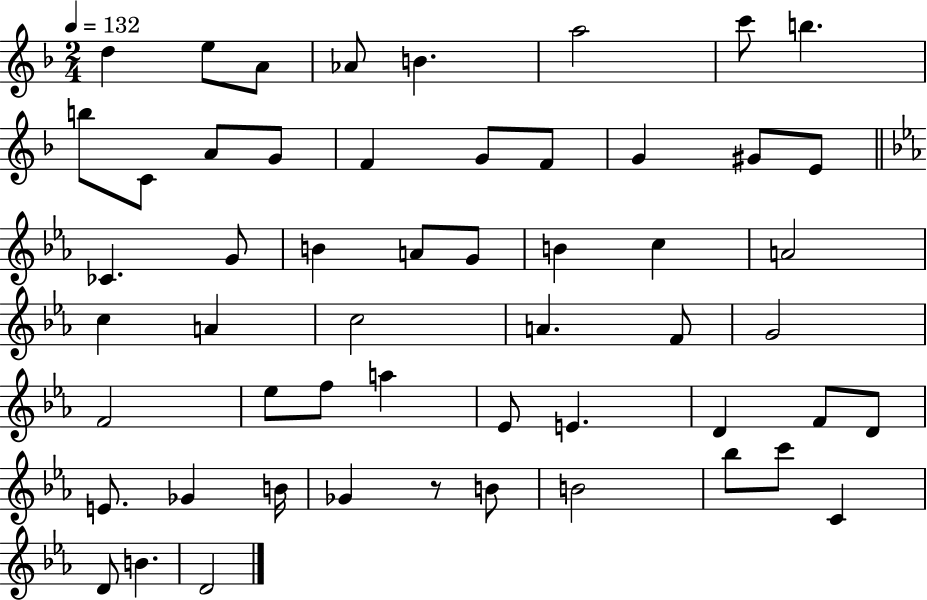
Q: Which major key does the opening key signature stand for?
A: F major